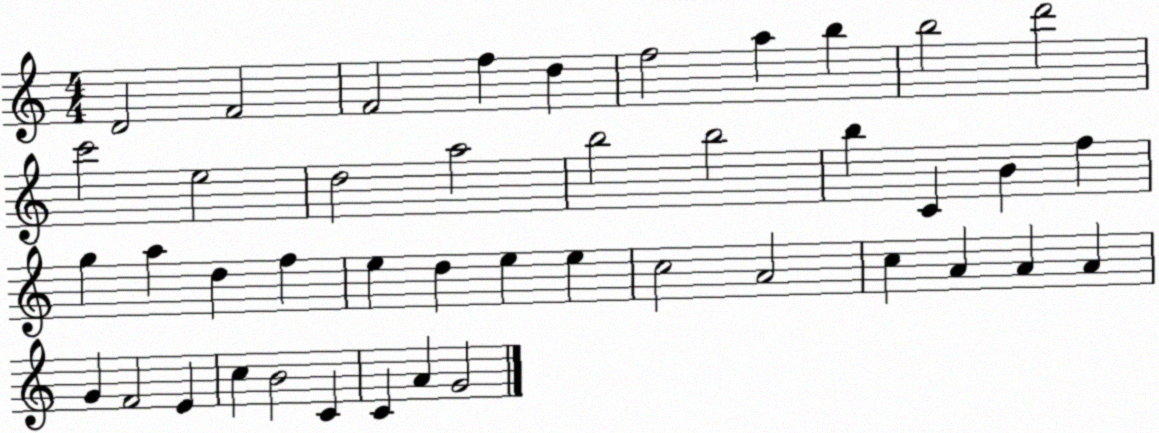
X:1
T:
M:4/4
L:1/8
K:C
D4 F4 | F4 f2 d2 | f4 a2 b2 | b4 d'4 |
c'4 e4 | d4 a4 | b4 b4 | b2 C2 B2 f2 |
g2 a2 d2 f2 | e2 d2 e2 e2 | c4 A4 | c2 A2 A2 A2 |
G2 F4 E2 | c2 B4 C2 | C2 A2 G4 |]